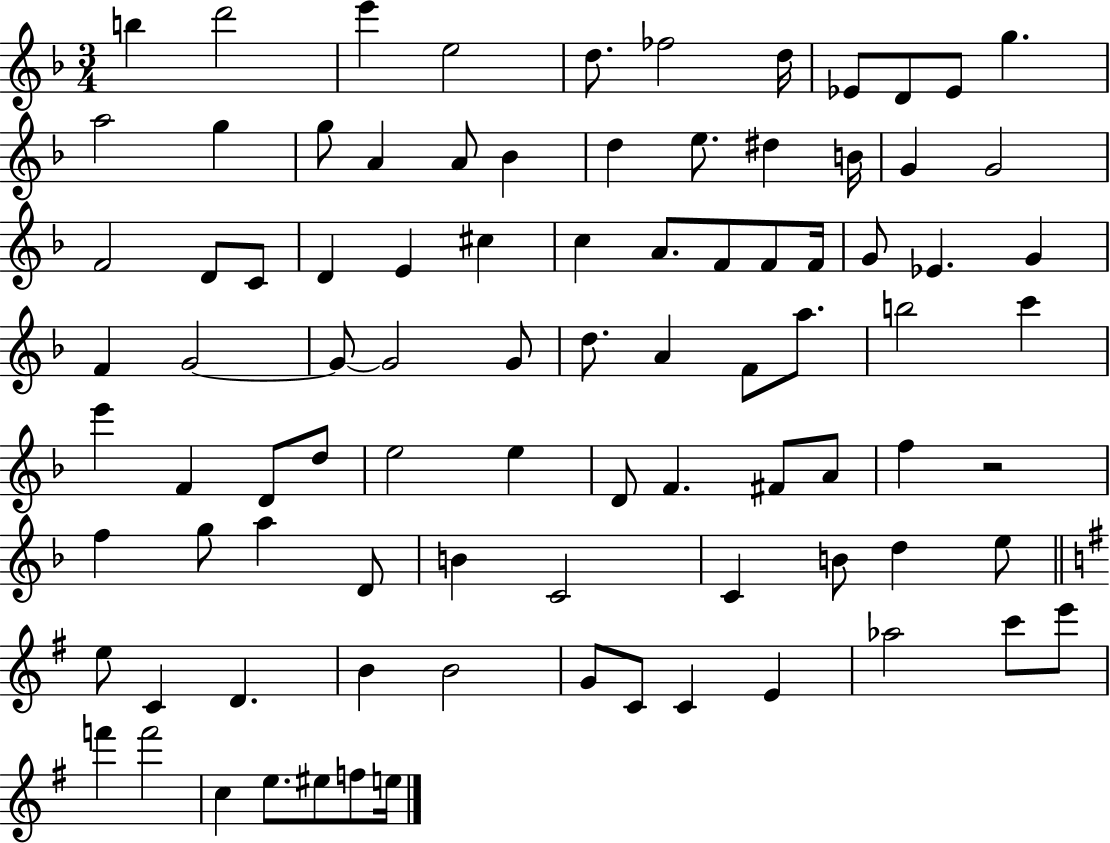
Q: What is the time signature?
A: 3/4